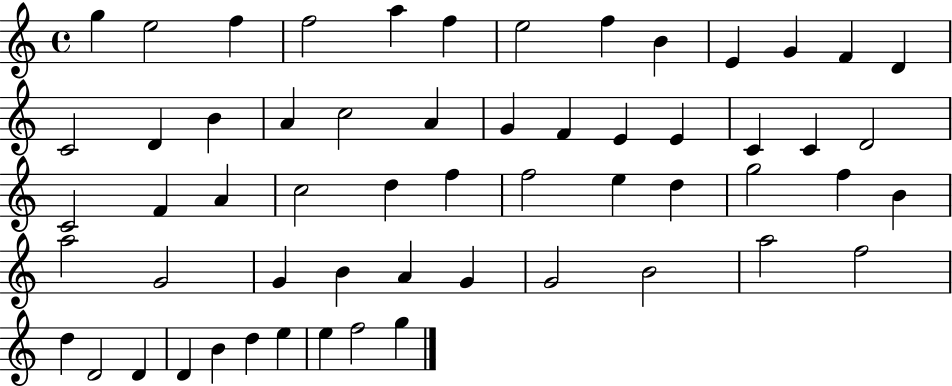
{
  \clef treble
  \time 4/4
  \defaultTimeSignature
  \key c \major
  g''4 e''2 f''4 | f''2 a''4 f''4 | e''2 f''4 b'4 | e'4 g'4 f'4 d'4 | \break c'2 d'4 b'4 | a'4 c''2 a'4 | g'4 f'4 e'4 e'4 | c'4 c'4 d'2 | \break c'2 f'4 a'4 | c''2 d''4 f''4 | f''2 e''4 d''4 | g''2 f''4 b'4 | \break a''2 g'2 | g'4 b'4 a'4 g'4 | g'2 b'2 | a''2 f''2 | \break d''4 d'2 d'4 | d'4 b'4 d''4 e''4 | e''4 f''2 g''4 | \bar "|."
}